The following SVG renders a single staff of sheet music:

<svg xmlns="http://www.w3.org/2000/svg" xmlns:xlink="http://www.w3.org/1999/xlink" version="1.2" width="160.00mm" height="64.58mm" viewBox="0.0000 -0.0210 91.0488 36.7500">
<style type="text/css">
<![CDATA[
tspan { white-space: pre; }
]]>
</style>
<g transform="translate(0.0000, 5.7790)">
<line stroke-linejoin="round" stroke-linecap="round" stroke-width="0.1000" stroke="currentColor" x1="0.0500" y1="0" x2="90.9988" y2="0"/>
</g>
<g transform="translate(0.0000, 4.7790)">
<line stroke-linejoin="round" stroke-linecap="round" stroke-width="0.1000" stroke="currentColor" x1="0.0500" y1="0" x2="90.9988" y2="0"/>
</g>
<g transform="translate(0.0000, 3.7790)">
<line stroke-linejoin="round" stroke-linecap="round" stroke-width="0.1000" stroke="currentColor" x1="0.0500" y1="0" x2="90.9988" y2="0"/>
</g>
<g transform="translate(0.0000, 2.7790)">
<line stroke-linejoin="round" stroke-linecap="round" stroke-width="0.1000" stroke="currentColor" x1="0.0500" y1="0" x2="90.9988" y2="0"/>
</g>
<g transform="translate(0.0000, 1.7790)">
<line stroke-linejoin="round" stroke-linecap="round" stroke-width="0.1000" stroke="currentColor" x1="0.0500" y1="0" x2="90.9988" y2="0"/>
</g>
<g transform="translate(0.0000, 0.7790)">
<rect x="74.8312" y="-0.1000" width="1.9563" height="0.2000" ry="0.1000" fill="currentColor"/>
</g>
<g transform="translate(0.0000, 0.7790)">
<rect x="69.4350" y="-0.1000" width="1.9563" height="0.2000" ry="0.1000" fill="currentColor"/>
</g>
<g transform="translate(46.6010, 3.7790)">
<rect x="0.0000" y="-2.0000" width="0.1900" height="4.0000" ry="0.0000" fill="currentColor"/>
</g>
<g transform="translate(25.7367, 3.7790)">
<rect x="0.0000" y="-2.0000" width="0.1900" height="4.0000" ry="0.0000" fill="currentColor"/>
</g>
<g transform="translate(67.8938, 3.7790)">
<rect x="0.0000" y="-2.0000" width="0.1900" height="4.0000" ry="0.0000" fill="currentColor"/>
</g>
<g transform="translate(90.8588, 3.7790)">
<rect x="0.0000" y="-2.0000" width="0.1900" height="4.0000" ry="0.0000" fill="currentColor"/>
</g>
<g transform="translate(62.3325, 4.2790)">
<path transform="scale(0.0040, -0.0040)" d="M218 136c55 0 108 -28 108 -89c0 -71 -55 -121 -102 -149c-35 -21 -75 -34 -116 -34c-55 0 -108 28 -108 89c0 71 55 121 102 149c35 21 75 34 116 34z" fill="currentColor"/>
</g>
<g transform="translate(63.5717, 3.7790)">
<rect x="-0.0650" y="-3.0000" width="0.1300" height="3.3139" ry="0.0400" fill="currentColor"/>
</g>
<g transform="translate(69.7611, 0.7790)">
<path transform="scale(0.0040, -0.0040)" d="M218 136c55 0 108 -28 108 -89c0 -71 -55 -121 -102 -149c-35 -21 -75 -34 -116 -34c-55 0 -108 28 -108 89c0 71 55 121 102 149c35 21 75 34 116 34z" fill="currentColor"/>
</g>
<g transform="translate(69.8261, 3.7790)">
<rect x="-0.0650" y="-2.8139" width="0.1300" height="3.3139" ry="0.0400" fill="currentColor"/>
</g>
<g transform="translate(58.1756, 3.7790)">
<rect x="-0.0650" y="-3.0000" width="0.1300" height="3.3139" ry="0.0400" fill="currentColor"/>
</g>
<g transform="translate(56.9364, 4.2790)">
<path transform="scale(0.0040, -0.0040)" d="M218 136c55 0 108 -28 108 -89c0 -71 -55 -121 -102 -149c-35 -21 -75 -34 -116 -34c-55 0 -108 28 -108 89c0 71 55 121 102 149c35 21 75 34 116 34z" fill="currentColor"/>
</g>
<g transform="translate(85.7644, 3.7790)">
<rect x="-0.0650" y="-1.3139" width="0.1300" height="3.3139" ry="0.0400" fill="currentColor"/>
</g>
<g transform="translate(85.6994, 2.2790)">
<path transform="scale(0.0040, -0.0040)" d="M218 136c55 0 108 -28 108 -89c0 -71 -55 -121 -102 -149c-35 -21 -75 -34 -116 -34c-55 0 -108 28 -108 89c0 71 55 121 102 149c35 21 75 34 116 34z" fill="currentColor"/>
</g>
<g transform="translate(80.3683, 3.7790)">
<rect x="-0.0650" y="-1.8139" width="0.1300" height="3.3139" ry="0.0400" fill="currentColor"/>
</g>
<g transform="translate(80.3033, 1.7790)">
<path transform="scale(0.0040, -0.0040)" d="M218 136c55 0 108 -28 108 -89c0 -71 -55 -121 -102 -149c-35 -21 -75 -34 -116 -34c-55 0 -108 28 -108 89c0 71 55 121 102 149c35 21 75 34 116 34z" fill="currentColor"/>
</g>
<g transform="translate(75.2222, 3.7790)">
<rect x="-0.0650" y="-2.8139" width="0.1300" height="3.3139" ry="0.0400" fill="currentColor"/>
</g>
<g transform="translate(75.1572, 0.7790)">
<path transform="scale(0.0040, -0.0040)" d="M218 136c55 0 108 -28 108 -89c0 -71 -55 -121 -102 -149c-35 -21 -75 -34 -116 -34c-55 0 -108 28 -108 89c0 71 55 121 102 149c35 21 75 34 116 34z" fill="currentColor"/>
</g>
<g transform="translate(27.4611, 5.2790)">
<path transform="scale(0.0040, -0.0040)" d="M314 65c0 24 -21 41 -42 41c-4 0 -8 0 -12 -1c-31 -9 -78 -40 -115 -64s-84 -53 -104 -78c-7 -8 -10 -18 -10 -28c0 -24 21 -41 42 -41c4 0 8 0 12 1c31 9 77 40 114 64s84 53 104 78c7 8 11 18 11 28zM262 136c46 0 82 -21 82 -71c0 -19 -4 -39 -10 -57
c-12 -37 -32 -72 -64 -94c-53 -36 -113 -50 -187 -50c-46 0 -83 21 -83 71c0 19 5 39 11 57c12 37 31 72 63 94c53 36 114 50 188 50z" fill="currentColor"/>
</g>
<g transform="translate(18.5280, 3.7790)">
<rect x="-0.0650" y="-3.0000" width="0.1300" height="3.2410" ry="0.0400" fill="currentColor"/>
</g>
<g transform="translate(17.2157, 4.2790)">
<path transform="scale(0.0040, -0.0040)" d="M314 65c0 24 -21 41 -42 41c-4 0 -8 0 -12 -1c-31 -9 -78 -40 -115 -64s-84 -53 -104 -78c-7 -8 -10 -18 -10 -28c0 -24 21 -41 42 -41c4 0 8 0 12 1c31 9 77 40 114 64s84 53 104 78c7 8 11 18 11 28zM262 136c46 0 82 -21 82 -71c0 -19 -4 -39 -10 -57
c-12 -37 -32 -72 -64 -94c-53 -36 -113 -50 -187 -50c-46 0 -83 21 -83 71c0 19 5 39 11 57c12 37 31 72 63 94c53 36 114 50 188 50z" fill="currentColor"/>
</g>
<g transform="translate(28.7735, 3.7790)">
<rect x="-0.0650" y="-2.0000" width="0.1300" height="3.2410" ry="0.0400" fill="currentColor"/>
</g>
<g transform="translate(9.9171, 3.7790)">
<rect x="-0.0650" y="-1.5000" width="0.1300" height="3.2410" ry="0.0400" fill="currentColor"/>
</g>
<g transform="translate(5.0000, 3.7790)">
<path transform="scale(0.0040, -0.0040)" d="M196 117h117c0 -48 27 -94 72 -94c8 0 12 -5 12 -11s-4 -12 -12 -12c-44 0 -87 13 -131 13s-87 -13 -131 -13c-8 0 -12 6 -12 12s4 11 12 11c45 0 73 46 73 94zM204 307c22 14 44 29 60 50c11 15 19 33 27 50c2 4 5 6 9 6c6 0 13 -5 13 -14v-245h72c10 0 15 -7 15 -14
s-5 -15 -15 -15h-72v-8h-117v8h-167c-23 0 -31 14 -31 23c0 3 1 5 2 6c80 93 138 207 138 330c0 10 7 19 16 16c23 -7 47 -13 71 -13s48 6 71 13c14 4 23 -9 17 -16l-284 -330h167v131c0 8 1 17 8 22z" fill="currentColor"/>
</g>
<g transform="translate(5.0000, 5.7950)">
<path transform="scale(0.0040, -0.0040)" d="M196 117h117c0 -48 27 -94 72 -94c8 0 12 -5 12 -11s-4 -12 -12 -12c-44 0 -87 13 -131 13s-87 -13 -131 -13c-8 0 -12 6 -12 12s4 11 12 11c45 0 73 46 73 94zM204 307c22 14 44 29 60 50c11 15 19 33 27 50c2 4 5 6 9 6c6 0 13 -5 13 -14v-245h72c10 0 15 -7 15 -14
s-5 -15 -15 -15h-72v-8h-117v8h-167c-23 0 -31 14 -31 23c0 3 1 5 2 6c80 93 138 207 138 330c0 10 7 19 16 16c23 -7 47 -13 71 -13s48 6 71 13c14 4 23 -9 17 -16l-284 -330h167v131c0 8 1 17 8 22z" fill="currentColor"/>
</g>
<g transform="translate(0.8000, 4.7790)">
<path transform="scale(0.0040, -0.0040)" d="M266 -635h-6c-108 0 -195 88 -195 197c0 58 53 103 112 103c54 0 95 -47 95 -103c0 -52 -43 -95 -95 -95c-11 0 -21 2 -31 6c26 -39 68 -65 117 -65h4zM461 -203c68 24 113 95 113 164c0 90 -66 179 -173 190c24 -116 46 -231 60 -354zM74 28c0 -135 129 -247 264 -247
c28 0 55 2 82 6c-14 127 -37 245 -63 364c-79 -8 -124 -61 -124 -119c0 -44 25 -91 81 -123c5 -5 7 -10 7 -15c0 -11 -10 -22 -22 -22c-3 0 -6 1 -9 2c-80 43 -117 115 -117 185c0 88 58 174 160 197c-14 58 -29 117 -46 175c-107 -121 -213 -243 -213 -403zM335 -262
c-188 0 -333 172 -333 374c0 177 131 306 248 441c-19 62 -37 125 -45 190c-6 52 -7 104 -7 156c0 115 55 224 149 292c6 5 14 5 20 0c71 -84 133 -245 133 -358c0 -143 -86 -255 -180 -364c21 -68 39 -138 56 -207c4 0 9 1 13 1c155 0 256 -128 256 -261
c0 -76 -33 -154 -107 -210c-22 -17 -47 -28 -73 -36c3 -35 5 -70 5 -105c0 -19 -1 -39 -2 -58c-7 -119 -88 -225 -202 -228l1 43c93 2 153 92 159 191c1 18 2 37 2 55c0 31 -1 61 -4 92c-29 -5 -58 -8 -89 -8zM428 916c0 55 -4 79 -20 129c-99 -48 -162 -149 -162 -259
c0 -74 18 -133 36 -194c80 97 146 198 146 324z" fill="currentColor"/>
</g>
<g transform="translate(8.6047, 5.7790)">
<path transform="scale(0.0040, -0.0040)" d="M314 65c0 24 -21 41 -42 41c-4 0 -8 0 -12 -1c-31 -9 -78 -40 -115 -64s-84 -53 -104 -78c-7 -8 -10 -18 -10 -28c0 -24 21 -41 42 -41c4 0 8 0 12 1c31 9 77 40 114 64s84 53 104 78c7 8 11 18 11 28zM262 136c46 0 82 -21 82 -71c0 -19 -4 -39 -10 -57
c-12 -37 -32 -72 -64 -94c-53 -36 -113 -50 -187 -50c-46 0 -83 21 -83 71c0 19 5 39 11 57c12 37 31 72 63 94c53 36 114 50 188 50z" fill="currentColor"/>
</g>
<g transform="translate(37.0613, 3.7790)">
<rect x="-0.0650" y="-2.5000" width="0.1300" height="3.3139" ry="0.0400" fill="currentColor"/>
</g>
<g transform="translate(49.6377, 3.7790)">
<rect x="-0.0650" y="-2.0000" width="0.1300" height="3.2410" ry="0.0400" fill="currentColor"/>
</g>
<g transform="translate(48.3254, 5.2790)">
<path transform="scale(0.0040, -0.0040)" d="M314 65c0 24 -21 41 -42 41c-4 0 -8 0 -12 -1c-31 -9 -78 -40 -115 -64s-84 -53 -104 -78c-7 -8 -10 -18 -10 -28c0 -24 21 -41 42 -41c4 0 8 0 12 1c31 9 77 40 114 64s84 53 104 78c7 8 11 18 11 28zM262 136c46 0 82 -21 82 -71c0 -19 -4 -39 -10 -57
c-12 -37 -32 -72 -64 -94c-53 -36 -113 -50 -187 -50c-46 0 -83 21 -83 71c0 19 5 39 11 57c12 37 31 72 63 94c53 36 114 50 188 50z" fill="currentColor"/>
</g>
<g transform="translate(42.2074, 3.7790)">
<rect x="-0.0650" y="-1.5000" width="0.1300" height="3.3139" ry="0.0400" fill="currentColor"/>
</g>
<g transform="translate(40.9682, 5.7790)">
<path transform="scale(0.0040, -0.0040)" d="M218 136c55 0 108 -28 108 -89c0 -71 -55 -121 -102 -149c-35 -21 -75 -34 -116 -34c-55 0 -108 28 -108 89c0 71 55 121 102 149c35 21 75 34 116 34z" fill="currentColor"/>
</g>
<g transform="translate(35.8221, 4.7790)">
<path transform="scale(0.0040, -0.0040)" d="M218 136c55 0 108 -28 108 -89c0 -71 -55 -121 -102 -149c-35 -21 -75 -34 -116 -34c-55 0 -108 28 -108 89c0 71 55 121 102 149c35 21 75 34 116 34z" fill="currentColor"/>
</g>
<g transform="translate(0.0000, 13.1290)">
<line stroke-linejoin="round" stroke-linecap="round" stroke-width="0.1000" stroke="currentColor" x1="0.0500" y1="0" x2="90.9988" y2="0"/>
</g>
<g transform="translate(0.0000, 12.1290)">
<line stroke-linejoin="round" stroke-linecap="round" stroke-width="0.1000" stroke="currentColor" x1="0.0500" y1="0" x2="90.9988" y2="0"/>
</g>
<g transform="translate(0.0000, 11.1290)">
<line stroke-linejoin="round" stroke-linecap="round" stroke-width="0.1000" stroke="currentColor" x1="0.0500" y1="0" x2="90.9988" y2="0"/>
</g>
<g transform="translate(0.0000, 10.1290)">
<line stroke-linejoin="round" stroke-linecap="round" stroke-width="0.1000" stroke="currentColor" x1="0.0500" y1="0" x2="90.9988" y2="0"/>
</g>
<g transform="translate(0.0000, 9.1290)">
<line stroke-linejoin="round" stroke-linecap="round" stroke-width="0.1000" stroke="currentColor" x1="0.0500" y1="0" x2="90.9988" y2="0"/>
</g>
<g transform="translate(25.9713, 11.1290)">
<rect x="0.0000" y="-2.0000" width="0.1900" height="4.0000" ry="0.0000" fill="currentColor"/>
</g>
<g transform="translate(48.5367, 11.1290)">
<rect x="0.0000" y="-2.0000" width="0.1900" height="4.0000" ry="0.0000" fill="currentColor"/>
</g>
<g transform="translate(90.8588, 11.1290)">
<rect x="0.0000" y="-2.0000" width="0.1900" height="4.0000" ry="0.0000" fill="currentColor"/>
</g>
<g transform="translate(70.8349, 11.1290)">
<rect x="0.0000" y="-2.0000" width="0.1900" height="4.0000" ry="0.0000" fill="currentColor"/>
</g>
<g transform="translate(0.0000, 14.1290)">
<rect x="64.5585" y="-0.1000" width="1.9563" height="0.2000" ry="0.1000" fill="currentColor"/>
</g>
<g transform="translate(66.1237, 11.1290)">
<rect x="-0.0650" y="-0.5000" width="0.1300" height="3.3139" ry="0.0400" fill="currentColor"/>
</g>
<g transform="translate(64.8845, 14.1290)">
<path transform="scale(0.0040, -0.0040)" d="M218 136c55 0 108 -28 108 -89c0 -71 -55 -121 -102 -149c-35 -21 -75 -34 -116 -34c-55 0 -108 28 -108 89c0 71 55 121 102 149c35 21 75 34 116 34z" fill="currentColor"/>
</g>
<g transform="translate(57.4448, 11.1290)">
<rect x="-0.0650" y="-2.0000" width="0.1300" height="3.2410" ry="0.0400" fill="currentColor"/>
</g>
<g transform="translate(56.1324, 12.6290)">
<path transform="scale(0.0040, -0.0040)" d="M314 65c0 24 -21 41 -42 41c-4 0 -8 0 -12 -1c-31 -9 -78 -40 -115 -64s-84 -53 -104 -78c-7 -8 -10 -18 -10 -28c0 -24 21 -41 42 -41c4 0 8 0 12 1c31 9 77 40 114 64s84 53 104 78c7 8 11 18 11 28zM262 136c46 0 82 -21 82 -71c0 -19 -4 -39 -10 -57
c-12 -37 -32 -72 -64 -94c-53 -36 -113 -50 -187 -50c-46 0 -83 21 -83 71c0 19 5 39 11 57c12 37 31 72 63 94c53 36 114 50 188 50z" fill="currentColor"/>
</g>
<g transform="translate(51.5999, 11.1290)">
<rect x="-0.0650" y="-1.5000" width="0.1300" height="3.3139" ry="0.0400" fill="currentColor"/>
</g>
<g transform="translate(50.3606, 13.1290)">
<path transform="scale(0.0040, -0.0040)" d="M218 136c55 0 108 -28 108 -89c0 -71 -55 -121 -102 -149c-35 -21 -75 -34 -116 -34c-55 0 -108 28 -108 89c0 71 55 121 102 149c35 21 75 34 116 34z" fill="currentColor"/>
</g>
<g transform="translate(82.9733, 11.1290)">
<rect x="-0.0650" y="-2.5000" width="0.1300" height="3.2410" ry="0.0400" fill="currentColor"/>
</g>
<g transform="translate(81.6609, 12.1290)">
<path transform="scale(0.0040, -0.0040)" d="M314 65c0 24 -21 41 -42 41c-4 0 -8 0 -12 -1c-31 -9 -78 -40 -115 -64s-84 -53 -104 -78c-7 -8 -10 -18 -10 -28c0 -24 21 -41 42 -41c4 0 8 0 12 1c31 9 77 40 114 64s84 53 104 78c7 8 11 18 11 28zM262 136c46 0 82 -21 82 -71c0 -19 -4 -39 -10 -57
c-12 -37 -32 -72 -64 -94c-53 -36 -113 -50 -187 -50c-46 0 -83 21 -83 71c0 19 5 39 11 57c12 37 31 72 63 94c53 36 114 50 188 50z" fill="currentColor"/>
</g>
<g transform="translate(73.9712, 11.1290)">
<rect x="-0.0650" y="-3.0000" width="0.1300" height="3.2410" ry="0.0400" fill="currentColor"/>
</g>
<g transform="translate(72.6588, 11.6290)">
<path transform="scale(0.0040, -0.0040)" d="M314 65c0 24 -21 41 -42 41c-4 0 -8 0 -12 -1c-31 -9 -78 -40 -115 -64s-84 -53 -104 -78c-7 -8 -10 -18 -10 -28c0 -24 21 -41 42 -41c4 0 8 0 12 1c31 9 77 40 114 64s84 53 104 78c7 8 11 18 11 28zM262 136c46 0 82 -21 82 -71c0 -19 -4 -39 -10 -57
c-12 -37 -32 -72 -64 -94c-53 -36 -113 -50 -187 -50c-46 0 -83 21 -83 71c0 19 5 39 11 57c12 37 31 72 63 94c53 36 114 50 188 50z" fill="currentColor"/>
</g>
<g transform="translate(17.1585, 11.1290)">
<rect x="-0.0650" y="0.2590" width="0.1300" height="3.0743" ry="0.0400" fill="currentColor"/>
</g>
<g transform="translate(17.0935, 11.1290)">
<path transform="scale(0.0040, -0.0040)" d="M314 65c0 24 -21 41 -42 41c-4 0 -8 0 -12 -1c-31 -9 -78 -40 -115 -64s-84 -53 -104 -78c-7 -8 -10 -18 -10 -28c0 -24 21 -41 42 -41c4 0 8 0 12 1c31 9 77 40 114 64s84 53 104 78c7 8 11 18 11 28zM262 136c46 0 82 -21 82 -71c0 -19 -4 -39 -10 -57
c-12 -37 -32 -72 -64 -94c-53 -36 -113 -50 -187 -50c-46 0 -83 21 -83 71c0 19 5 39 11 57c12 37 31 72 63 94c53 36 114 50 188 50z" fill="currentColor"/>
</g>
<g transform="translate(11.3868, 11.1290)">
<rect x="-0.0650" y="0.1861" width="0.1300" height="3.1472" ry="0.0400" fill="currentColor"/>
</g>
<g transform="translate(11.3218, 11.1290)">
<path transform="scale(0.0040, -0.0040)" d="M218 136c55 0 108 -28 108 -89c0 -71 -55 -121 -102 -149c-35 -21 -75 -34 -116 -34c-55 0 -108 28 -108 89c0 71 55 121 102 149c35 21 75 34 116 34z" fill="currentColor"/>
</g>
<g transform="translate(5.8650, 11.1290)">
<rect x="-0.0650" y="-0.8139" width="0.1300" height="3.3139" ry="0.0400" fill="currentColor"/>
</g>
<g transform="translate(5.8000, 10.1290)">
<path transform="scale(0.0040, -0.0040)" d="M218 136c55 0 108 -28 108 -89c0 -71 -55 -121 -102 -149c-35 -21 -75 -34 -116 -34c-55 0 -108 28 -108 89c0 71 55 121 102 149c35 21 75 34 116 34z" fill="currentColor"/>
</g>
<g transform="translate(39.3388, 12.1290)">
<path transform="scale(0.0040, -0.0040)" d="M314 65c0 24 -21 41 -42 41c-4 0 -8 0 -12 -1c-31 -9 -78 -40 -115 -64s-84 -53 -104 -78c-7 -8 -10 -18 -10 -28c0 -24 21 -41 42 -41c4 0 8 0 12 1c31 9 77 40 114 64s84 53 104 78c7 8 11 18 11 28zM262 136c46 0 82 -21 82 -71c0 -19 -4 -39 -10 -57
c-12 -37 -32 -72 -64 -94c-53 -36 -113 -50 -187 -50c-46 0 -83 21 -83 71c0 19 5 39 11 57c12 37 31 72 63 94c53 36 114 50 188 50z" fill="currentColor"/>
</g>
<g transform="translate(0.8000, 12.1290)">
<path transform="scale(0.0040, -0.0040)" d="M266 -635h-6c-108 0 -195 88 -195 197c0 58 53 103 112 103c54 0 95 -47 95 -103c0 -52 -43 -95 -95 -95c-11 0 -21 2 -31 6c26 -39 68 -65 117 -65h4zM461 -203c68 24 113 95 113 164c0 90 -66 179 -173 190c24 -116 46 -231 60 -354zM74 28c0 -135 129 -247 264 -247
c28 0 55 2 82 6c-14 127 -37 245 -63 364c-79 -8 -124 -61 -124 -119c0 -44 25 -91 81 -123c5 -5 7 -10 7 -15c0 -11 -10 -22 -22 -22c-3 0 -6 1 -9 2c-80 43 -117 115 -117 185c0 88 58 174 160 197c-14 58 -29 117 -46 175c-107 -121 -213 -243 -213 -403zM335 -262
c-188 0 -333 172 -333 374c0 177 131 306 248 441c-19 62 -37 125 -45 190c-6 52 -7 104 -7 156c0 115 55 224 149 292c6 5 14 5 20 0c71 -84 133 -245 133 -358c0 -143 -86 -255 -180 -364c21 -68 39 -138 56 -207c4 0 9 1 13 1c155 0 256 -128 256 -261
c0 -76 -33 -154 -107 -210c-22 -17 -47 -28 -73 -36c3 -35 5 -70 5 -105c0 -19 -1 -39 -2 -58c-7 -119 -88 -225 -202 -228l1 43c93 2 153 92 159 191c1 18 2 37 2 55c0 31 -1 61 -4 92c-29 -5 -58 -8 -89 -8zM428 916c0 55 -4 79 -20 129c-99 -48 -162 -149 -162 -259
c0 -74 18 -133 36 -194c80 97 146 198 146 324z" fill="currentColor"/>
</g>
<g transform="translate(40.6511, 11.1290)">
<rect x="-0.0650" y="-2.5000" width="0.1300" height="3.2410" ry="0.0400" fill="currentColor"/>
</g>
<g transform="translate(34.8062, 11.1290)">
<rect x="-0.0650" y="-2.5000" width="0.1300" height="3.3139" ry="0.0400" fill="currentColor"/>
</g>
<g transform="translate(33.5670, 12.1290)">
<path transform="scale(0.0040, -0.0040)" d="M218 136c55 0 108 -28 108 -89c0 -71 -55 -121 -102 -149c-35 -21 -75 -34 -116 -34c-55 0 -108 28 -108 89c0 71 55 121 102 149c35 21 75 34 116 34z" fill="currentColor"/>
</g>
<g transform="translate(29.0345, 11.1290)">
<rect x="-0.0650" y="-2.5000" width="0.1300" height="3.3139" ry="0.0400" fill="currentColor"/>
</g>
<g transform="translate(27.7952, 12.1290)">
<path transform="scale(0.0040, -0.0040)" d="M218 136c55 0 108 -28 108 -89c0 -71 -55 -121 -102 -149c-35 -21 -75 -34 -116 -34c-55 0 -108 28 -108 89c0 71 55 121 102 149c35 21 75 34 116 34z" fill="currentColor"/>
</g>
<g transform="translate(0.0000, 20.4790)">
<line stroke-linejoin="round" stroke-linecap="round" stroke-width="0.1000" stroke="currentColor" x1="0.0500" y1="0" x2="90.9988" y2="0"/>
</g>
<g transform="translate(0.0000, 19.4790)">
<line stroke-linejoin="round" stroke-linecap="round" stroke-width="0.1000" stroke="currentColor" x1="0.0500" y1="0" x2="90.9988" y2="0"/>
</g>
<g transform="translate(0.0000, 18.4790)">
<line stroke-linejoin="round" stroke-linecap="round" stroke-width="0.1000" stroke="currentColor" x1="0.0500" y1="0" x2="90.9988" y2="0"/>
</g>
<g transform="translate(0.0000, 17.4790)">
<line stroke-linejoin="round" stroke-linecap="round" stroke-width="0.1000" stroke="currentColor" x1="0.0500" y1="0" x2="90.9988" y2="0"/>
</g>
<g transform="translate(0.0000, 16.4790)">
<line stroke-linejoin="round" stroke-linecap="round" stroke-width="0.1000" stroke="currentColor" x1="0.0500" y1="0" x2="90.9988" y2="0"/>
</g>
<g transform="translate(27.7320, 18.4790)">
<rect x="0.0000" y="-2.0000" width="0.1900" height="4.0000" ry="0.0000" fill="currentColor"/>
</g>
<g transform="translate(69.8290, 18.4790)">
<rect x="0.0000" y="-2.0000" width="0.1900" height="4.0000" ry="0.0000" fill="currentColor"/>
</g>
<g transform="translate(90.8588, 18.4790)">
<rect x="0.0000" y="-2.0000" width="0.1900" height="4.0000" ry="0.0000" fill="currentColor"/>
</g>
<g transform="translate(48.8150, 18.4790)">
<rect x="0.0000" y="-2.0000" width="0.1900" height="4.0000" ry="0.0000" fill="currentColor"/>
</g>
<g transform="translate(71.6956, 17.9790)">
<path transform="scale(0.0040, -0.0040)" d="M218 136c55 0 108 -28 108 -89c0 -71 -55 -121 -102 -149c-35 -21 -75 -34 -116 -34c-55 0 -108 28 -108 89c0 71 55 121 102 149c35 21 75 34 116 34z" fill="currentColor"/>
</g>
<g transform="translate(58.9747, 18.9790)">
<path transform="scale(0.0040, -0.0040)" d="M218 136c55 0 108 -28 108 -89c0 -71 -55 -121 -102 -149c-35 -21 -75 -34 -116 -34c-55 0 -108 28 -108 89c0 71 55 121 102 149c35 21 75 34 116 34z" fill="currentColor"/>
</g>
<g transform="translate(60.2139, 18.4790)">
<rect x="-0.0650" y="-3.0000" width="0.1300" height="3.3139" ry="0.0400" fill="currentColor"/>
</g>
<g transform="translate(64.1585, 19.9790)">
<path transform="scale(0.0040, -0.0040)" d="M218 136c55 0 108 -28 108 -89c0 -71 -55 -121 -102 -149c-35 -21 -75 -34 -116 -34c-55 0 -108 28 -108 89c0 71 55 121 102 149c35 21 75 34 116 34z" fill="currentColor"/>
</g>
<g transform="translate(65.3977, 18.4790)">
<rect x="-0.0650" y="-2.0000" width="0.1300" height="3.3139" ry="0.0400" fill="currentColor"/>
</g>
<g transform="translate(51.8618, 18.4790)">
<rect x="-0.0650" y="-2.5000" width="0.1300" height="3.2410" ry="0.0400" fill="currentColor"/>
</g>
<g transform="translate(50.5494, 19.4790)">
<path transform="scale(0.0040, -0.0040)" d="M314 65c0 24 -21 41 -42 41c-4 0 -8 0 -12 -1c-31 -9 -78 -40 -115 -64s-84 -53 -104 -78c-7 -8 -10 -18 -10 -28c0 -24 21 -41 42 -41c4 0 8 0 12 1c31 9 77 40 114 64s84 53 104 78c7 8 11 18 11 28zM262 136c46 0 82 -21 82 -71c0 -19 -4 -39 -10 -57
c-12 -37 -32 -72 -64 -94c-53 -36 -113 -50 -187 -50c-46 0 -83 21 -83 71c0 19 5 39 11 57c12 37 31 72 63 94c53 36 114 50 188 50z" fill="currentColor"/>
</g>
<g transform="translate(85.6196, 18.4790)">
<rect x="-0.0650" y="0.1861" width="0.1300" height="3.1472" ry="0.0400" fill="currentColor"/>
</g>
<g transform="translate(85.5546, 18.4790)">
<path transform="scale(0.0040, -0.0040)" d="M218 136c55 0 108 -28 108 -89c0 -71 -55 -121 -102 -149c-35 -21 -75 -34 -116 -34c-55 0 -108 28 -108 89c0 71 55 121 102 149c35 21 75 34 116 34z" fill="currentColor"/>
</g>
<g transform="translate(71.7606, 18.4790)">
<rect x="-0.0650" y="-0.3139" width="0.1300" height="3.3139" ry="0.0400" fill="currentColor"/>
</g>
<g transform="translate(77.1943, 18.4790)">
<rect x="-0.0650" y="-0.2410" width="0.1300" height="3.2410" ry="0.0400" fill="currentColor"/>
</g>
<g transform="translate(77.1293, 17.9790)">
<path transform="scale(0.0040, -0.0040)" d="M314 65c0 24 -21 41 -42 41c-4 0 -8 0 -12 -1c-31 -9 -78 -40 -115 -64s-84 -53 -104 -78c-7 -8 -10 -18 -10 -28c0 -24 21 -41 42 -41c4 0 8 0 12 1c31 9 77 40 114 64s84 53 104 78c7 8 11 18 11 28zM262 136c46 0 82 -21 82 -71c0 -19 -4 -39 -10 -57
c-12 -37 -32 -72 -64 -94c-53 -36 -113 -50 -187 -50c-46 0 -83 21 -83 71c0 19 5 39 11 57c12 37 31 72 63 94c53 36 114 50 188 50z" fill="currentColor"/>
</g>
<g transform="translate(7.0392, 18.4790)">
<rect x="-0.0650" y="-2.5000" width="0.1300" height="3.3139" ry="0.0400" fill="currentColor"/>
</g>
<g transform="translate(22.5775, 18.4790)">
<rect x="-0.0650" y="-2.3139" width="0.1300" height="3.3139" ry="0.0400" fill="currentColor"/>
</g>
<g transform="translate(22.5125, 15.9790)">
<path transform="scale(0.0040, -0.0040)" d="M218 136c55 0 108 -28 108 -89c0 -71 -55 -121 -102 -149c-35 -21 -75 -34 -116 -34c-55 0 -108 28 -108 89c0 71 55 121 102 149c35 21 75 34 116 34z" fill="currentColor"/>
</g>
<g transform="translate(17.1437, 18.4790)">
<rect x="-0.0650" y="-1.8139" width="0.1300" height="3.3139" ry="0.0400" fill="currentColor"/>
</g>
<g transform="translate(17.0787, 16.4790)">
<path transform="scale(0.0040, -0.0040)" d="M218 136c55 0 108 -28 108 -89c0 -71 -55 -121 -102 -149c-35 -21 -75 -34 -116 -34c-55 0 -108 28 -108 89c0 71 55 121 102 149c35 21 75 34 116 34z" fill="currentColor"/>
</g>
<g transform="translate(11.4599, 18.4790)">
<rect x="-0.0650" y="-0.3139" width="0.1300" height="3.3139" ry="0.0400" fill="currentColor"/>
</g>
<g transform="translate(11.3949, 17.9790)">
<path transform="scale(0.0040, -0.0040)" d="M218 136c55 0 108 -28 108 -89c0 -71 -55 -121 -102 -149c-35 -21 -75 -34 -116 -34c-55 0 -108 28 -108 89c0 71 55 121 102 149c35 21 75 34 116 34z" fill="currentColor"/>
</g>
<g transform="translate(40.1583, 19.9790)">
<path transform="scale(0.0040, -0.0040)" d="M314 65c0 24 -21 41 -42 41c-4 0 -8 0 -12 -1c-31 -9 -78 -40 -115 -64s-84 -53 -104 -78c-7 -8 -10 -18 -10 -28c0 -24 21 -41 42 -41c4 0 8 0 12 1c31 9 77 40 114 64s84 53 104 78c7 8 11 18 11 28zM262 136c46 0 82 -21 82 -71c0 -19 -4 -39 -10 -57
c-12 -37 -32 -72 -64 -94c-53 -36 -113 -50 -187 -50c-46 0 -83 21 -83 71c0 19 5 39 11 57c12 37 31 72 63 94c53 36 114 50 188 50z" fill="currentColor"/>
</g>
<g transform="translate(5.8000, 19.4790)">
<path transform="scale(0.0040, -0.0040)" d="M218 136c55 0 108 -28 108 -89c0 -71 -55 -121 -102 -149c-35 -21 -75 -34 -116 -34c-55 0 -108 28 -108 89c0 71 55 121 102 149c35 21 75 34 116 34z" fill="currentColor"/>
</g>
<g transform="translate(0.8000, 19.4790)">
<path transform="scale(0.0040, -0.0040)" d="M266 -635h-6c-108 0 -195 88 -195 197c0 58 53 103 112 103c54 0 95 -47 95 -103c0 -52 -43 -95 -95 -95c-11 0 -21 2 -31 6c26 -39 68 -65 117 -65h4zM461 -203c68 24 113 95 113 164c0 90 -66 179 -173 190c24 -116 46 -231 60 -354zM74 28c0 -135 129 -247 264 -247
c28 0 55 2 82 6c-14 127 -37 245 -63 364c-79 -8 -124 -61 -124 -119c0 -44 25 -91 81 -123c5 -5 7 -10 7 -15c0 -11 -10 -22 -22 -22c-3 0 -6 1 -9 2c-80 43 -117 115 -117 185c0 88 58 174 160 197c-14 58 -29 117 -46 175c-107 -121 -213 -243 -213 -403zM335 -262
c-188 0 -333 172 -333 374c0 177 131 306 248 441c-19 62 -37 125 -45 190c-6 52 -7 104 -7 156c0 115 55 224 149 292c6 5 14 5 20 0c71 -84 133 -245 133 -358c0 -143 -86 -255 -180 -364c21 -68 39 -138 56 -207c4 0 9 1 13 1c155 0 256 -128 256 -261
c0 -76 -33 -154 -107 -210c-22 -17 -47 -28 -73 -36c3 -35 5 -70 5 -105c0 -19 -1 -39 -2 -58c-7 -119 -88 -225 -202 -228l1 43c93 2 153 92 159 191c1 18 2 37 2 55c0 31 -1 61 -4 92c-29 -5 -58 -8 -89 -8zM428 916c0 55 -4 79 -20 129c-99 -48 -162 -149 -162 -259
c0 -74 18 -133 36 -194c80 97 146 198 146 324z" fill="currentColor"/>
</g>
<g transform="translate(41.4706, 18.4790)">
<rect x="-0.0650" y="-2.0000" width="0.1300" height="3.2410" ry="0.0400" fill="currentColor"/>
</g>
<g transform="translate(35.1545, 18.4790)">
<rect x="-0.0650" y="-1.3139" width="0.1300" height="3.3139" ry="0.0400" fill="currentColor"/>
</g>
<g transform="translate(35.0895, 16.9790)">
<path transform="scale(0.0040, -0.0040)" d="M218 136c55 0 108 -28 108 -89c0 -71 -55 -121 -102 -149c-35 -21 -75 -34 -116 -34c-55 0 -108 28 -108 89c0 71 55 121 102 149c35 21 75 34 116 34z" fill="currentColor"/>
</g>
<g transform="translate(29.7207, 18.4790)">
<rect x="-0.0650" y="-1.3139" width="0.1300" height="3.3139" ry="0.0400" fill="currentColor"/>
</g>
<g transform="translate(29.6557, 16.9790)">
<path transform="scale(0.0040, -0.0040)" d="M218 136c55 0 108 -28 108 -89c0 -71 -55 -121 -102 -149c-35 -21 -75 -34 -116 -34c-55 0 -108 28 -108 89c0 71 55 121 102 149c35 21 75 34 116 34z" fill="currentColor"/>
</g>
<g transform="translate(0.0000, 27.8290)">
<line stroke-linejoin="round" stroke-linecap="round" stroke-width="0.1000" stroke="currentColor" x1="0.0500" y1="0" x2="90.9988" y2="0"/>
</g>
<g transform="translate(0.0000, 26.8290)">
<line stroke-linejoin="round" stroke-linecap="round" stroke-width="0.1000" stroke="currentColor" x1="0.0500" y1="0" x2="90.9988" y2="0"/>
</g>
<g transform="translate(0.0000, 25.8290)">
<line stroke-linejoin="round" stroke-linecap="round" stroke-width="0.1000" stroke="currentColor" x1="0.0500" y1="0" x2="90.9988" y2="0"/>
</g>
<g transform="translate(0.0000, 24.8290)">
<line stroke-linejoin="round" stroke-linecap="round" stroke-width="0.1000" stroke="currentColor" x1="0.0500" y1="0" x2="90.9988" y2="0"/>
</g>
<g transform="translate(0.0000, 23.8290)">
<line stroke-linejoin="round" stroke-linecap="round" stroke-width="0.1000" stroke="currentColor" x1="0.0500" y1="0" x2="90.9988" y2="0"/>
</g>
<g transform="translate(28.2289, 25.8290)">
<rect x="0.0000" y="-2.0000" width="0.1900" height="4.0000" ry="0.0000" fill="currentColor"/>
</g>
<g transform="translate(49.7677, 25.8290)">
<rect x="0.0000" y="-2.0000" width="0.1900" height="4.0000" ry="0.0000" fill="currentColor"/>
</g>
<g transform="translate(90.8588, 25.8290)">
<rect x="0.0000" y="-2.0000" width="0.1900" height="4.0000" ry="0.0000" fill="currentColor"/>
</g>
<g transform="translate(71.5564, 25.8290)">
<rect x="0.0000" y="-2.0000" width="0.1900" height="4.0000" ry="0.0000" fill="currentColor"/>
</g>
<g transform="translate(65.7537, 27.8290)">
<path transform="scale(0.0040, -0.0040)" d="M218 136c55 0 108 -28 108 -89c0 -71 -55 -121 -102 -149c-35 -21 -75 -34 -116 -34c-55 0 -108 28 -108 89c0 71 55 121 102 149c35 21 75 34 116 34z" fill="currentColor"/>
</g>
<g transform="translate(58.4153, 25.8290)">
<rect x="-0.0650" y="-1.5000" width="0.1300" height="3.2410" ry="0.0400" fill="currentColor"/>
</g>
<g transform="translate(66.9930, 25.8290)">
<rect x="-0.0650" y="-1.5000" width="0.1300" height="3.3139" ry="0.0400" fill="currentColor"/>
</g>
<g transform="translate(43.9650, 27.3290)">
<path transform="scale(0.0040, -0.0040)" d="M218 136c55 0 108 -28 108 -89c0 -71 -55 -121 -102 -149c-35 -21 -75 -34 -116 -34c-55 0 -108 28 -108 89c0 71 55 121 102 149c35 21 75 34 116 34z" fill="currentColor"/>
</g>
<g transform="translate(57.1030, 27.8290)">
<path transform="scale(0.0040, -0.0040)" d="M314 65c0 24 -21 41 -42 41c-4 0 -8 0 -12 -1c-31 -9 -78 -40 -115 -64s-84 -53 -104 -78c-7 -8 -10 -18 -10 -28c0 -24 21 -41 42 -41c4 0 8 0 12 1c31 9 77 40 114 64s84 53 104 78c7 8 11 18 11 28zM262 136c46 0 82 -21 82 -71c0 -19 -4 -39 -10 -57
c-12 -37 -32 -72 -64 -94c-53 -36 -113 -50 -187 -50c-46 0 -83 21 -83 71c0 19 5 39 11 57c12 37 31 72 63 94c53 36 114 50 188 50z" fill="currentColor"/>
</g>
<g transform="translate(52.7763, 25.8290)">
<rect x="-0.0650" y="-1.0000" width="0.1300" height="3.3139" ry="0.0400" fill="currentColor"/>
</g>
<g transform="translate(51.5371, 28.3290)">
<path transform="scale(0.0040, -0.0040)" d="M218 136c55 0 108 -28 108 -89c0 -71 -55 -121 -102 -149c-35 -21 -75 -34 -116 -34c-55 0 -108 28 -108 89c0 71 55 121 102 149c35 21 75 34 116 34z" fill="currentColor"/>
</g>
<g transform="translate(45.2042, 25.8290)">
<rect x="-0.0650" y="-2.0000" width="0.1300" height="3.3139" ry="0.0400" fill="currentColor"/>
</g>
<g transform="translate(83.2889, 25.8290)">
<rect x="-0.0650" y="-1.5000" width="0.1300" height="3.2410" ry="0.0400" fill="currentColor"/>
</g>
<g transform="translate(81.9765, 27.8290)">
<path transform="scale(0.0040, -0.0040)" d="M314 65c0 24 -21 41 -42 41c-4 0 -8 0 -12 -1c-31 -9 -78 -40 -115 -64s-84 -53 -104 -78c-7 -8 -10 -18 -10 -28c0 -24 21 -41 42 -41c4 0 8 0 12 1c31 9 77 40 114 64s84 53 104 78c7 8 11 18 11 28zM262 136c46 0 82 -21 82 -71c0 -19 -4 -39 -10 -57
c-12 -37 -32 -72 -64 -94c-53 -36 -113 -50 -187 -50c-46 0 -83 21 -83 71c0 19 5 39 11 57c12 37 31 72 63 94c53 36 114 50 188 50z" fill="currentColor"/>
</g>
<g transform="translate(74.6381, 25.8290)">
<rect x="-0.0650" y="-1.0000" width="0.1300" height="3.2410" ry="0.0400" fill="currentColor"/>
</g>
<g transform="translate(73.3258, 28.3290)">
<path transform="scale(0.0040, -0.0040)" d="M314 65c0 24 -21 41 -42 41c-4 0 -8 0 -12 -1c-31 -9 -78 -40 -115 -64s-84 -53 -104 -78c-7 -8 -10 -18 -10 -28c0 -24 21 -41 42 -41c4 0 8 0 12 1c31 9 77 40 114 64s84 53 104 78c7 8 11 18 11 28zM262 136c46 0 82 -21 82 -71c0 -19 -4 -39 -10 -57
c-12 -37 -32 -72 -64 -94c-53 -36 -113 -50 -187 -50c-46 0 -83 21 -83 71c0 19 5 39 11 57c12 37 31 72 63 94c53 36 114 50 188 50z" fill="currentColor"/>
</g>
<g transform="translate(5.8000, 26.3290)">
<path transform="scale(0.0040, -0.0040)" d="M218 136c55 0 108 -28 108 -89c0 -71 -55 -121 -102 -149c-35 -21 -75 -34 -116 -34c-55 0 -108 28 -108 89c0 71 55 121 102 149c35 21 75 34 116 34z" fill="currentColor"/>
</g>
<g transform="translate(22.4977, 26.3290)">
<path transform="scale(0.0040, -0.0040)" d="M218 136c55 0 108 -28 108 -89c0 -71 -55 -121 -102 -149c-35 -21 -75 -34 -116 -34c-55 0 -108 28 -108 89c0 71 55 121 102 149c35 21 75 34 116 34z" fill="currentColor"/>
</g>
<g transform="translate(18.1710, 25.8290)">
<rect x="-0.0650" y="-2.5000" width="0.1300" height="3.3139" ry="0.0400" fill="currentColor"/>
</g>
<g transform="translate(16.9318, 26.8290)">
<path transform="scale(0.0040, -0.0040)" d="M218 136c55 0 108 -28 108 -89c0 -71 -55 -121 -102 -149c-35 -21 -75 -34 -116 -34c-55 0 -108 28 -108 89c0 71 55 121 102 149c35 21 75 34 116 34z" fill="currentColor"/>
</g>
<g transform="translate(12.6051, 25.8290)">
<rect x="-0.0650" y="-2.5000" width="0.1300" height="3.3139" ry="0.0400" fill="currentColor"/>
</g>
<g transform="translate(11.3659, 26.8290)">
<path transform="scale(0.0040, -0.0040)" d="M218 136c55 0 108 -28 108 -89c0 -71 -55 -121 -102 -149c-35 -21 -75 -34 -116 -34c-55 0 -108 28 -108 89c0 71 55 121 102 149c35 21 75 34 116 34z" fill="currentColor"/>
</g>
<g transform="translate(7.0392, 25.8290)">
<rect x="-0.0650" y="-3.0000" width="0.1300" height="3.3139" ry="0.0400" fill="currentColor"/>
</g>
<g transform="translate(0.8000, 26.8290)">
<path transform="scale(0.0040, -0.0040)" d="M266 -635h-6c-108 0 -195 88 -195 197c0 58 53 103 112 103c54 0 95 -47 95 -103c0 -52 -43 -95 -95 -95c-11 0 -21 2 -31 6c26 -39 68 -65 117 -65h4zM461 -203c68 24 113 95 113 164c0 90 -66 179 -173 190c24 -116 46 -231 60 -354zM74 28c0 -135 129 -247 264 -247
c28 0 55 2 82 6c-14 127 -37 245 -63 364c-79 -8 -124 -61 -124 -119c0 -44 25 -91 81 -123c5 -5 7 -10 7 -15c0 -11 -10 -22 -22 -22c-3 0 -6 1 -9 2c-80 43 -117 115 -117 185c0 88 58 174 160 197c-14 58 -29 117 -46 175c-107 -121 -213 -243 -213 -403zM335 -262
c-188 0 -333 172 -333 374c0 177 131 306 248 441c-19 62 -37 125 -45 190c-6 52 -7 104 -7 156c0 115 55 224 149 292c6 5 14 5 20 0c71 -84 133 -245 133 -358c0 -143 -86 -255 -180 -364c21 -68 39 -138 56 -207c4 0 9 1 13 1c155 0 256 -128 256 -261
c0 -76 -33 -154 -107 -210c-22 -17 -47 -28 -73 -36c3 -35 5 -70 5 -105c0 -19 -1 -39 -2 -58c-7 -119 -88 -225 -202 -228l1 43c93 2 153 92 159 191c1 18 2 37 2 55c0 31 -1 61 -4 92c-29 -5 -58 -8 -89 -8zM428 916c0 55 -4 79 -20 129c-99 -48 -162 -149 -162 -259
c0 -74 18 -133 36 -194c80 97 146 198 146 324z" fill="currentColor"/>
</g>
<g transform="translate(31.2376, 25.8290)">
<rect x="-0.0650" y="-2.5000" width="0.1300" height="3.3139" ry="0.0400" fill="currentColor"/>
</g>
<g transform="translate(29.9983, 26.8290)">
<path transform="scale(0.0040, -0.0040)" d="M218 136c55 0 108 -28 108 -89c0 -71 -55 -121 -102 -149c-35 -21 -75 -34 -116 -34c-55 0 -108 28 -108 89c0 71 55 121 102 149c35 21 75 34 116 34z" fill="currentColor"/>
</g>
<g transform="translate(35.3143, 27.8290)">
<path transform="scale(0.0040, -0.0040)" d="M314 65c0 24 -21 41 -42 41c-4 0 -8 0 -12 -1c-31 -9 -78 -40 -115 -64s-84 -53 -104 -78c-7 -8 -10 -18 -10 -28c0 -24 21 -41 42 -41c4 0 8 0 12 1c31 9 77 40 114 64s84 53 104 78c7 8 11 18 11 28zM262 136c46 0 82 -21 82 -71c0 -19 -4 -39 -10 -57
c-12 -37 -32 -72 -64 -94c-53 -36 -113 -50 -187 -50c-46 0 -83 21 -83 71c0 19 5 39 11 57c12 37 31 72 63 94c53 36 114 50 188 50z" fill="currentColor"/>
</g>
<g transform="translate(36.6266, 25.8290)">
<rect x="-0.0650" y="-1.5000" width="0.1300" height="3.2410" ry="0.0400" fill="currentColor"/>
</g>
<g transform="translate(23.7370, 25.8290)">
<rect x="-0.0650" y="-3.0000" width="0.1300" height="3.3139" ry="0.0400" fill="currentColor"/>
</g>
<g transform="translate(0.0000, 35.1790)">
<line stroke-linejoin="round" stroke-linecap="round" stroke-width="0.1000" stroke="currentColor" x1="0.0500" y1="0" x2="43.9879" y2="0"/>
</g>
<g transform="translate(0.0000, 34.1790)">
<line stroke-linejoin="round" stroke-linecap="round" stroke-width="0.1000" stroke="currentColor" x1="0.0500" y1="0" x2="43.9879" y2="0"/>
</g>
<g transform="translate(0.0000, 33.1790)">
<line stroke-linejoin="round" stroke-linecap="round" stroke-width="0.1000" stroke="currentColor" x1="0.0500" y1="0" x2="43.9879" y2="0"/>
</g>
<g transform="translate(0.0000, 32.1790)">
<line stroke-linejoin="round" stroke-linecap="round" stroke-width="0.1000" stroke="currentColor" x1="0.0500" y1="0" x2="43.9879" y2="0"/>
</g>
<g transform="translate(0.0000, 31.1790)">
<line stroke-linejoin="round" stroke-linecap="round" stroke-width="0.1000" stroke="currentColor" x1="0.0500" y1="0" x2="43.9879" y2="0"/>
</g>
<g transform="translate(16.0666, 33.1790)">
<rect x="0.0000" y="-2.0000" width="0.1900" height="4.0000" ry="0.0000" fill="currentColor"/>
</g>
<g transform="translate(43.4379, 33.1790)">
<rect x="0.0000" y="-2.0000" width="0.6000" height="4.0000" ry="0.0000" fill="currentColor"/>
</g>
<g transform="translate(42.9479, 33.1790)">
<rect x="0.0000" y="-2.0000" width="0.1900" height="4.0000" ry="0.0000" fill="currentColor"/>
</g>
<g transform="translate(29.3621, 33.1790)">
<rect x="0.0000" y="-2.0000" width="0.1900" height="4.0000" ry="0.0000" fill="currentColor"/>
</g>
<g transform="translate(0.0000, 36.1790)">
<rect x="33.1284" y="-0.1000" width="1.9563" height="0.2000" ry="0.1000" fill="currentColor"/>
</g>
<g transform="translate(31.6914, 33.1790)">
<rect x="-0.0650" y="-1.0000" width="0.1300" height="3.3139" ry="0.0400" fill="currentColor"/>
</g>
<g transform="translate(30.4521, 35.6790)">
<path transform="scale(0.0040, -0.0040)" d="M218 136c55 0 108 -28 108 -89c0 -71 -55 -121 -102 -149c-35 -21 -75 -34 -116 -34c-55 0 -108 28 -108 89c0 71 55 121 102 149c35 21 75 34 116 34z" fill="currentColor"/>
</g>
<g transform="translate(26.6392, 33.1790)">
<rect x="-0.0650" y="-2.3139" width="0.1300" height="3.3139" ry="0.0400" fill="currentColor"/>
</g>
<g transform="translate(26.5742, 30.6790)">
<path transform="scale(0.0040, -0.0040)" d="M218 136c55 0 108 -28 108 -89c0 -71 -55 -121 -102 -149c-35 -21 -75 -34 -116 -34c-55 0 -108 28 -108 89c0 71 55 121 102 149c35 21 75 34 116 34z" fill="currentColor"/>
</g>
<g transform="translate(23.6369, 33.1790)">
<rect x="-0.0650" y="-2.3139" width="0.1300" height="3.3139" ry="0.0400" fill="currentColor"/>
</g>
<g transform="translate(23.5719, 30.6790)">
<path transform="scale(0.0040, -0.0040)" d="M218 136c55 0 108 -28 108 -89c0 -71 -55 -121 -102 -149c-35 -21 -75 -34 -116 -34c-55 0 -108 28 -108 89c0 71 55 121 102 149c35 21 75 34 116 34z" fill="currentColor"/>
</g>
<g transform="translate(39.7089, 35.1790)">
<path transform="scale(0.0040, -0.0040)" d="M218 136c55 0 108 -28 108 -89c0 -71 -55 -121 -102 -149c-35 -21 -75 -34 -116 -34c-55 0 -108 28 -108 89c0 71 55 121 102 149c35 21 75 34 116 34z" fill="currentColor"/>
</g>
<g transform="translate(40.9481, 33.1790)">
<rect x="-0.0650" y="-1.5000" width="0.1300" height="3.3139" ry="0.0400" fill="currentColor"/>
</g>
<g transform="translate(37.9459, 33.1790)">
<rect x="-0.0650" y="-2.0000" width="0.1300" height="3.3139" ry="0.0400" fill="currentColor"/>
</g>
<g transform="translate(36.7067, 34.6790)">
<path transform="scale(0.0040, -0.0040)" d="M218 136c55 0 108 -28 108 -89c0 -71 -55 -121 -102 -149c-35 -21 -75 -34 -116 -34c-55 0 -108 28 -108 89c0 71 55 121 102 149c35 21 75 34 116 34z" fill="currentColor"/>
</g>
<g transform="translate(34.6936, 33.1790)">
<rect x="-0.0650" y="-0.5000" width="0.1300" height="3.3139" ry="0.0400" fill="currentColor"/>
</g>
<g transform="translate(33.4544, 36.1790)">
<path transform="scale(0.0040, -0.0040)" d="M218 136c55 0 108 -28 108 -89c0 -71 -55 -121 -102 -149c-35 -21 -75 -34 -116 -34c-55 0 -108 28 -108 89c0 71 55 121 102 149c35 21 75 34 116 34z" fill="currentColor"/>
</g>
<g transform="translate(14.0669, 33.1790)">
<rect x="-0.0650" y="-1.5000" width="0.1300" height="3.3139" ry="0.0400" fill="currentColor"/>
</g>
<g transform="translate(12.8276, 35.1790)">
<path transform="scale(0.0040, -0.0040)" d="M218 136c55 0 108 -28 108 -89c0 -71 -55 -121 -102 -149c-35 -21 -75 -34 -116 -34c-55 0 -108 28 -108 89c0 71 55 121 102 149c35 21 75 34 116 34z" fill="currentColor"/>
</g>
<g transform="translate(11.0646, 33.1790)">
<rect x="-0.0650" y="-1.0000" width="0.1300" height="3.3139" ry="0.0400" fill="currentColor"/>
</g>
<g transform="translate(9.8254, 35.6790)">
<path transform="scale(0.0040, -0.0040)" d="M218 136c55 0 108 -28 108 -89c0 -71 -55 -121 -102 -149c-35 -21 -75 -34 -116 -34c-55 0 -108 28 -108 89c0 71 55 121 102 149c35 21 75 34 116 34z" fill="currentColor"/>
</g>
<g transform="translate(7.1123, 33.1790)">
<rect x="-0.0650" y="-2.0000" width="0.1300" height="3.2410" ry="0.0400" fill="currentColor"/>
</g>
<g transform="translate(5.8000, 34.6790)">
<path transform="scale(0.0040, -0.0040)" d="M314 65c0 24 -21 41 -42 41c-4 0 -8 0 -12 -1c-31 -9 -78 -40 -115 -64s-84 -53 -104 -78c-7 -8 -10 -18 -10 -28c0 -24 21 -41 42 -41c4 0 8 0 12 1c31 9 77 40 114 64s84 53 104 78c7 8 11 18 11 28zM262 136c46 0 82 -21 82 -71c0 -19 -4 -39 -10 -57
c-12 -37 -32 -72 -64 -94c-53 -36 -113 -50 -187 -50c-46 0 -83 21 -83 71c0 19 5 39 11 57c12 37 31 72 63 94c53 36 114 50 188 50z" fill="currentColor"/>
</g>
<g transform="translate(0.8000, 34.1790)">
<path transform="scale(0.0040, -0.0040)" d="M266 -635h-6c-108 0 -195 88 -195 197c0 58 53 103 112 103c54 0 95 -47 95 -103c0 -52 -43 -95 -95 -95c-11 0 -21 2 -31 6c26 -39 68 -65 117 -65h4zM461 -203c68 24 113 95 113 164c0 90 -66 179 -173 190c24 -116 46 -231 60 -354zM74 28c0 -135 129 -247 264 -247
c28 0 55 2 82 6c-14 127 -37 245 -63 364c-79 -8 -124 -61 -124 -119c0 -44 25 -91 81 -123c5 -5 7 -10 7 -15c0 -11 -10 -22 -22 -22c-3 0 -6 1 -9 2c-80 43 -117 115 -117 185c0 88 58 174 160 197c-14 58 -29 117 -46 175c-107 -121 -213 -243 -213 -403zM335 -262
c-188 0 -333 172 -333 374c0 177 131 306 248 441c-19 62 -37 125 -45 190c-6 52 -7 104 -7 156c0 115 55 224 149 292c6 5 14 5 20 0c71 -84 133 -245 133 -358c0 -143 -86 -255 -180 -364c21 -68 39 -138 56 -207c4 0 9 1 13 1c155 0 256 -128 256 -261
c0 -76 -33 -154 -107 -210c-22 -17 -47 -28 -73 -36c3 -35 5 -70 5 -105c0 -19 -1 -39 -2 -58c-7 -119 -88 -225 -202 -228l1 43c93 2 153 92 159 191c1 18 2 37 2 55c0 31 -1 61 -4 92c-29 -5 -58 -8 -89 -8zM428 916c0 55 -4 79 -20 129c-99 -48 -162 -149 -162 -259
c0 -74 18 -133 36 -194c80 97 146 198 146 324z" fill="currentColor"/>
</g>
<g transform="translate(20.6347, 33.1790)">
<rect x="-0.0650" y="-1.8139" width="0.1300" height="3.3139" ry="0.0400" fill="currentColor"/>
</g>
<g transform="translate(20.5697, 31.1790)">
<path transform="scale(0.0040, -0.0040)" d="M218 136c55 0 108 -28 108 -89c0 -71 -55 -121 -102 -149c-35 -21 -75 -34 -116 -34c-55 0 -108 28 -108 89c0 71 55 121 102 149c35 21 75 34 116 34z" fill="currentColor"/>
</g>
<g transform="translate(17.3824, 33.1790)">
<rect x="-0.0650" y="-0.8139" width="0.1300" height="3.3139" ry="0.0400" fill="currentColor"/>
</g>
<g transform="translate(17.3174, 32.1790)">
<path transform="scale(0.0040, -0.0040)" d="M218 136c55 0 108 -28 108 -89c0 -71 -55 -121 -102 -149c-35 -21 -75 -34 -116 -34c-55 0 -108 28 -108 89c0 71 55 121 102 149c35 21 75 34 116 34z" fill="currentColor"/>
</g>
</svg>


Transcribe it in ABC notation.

X:1
T:
M:4/4
L:1/8
K:C
E4 A4 | F4 G2 E2 | F4 A2 A2 | a2 a2 f2 e2 |
d2 B2 B4 | G2 G2 G4 | E2 F4 C2 | A4 G4 |
G2 c2 f2 g2 | e2 e2 F4 | G4 A2 F2 | c2 c4 B2 |
A2 G2 G2 A2 | G2 E4 F2 | D2 E4 E2 | D4 E4 |
F4 D2 E2 | d2 f2 g2 g2 | D2 C2 F2 E2 |]